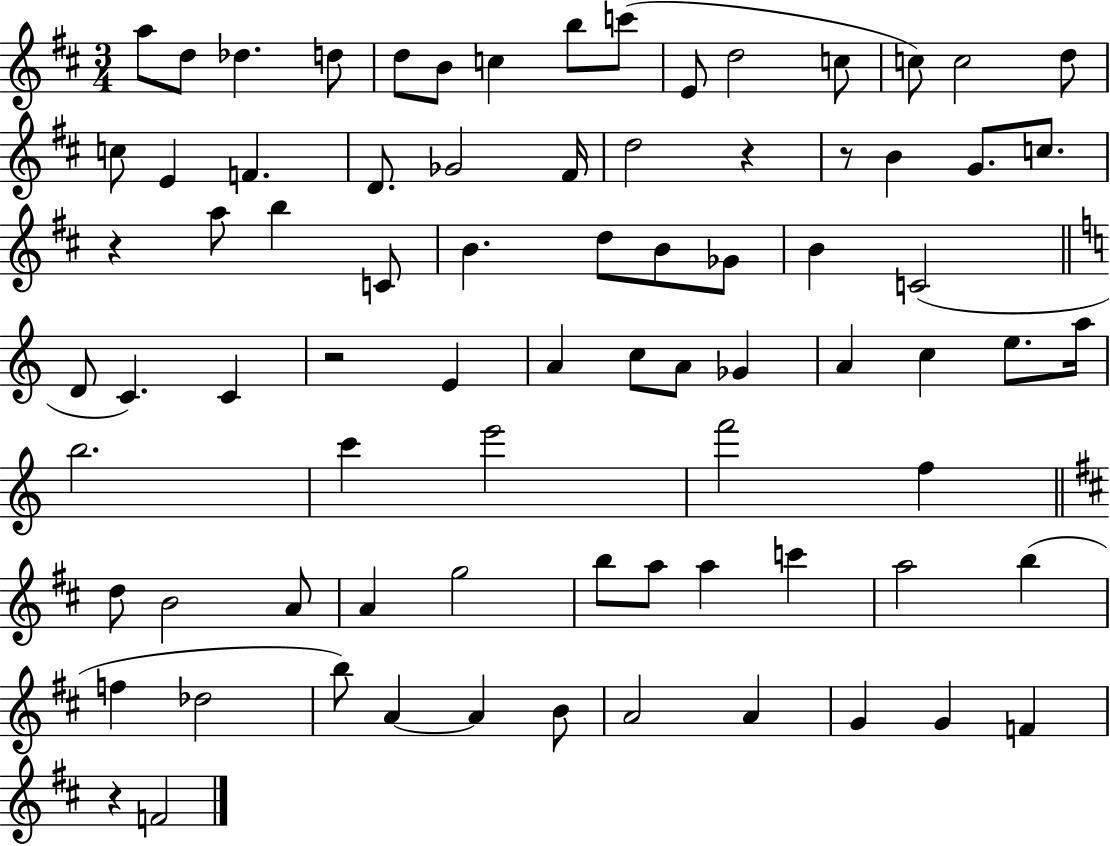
A5/e D5/e Db5/q. D5/e D5/e B4/e C5/q B5/e C6/e E4/e D5/h C5/e C5/e C5/h D5/e C5/e E4/q F4/q. D4/e. Gb4/h F#4/s D5/h R/q R/e B4/q G4/e. C5/e. R/q A5/e B5/q C4/e B4/q. D5/e B4/e Gb4/e B4/q C4/h D4/e C4/q. C4/q R/h E4/q A4/q C5/e A4/e Gb4/q A4/q C5/q E5/e. A5/s B5/h. C6/q E6/h F6/h F5/q D5/e B4/h A4/e A4/q G5/h B5/e A5/e A5/q C6/q A5/h B5/q F5/q Db5/h B5/e A4/q A4/q B4/e A4/h A4/q G4/q G4/q F4/q R/q F4/h